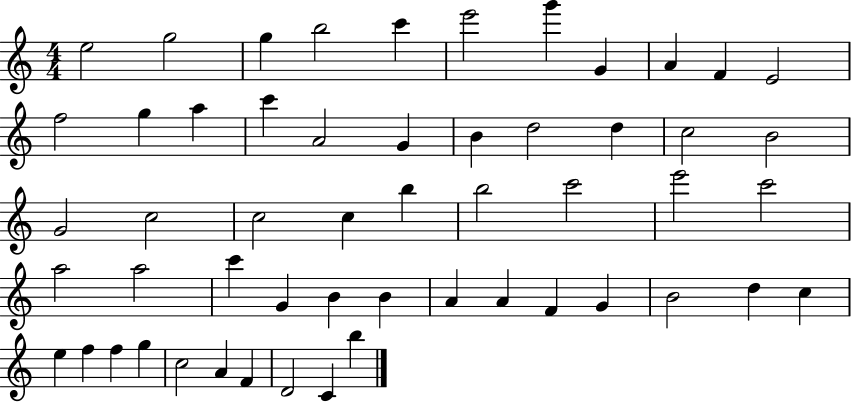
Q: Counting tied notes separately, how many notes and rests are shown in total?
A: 54